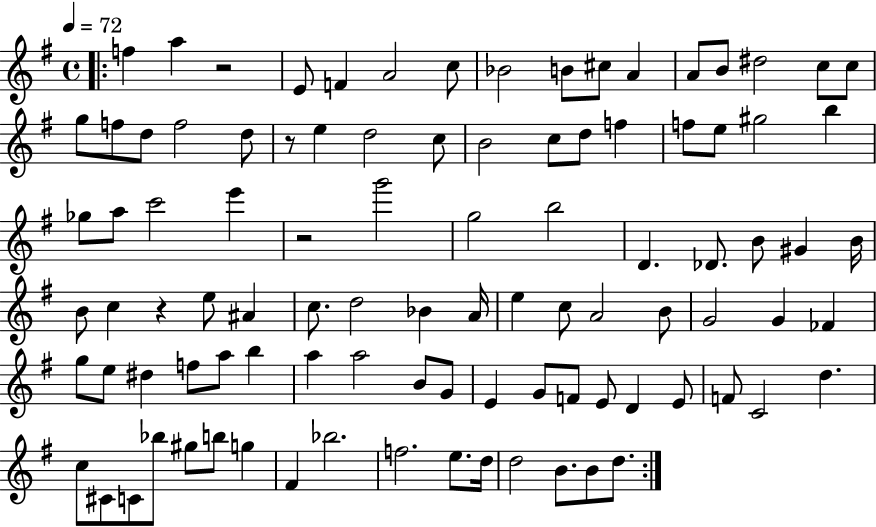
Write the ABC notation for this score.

X:1
T:
M:C
L:1/8
Q:1/4=72
K:G
|: =f2 a2 z4 | E =F2 A4 c | _B4 =B ^c A2 | A B ^d4 c c |
g =f d =f4 d | z e2 d4 c | B4 c d =f2 | =f e ^g4 b2 |
_g a c'4 e'2 | z4 g'4 | g4 b4 | D3 _D3/2 B ^G2 B/2 |
B c2 z2 e ^A2 | c3/2 d4 _B2 A/2 | e2 c A4 B | G4 G2 _F2 |
g e ^d2 =f a b2 | a2 a4 B G | E2 G =F E D2 E | =F C4 d3 |
c ^C =C _b ^g =b =g2 | F2 _b6 | =f6 e3/2 d/2 | d4 B3/2 B d3/2 :|